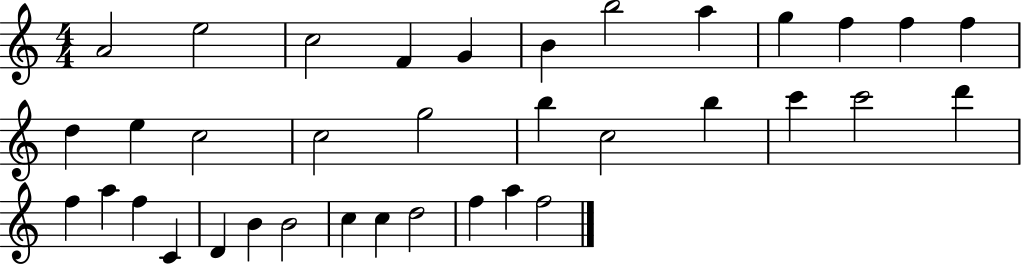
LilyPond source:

{
  \clef treble
  \numericTimeSignature
  \time 4/4
  \key c \major
  a'2 e''2 | c''2 f'4 g'4 | b'4 b''2 a''4 | g''4 f''4 f''4 f''4 | \break d''4 e''4 c''2 | c''2 g''2 | b''4 c''2 b''4 | c'''4 c'''2 d'''4 | \break f''4 a''4 f''4 c'4 | d'4 b'4 b'2 | c''4 c''4 d''2 | f''4 a''4 f''2 | \break \bar "|."
}